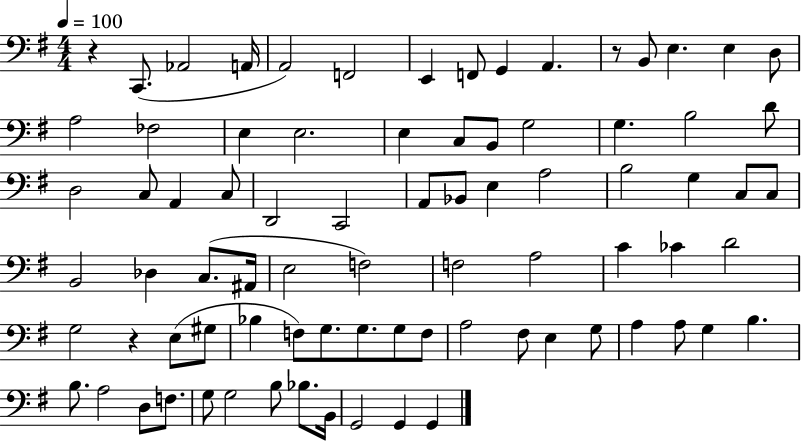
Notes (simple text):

R/q C2/e. Ab2/h A2/s A2/h F2/h E2/q F2/e G2/q A2/q. R/e B2/e E3/q. E3/q D3/e A3/h Fb3/h E3/q E3/h. E3/q C3/e B2/e G3/h G3/q. B3/h D4/e D3/h C3/e A2/q C3/e D2/h C2/h A2/e Bb2/e E3/q A3/h B3/h G3/q C3/e C3/e B2/h Db3/q C3/e. A#2/s E3/h F3/h F3/h A3/h C4/q Cb4/q D4/h G3/h R/q E3/e G#3/e Bb3/q F3/e G3/e. G3/e. G3/e F3/e A3/h F#3/e E3/q G3/e A3/q A3/e G3/q B3/q. B3/e. A3/h D3/e F3/e. G3/e G3/h B3/e Bb3/e. B2/s G2/h G2/q G2/q